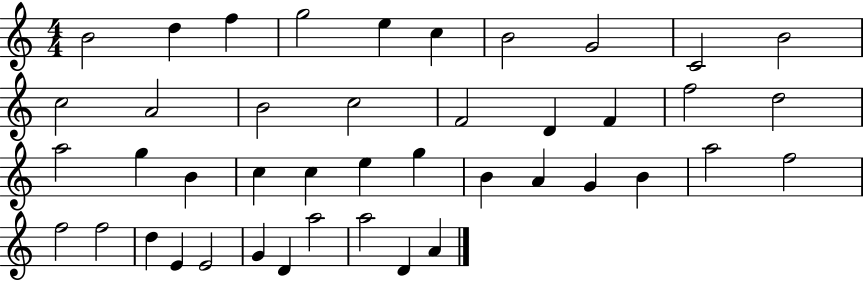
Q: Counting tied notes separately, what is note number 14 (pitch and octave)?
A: C5